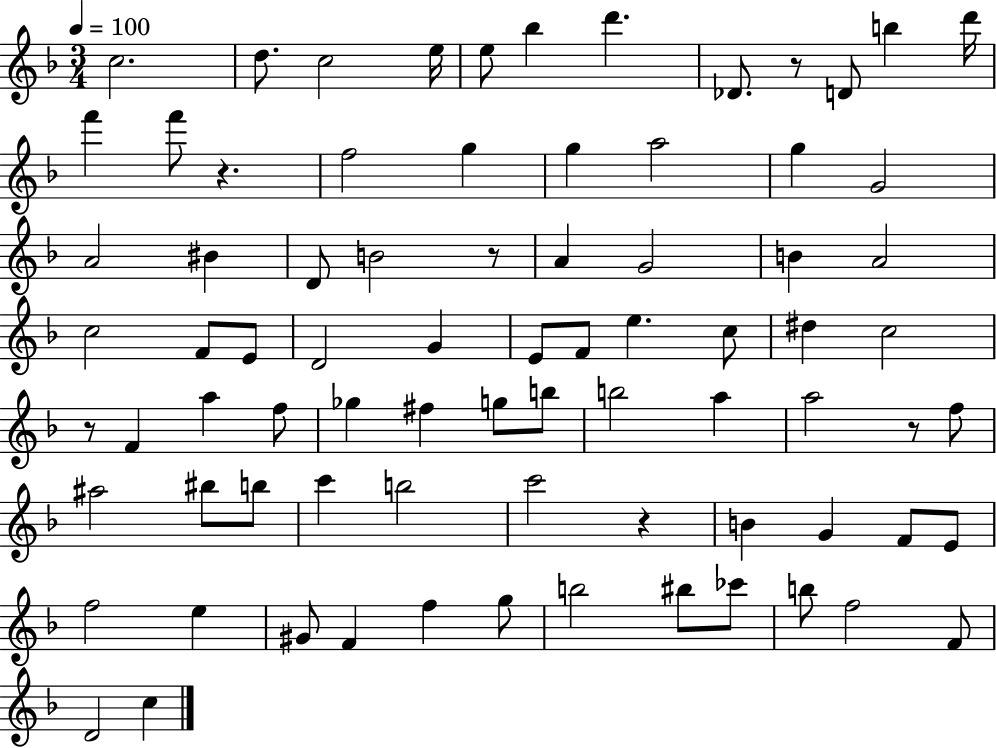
C5/h. D5/e. C5/h E5/s E5/e Bb5/q D6/q. Db4/e. R/e D4/e B5/q D6/s F6/q F6/e R/q. F5/h G5/q G5/q A5/h G5/q G4/h A4/h B#4/q D4/e B4/h R/e A4/q G4/h B4/q A4/h C5/h F4/e E4/e D4/h G4/q E4/e F4/e E5/q. C5/e D#5/q C5/h R/e F4/q A5/q F5/e Gb5/q F#5/q G5/e B5/e B5/h A5/q A5/h R/e F5/e A#5/h B#5/e B5/e C6/q B5/h C6/h R/q B4/q G4/q F4/e E4/e F5/h E5/q G#4/e F4/q F5/q G5/e B5/h B#5/e Cb6/e B5/e F5/h F4/e D4/h C5/q